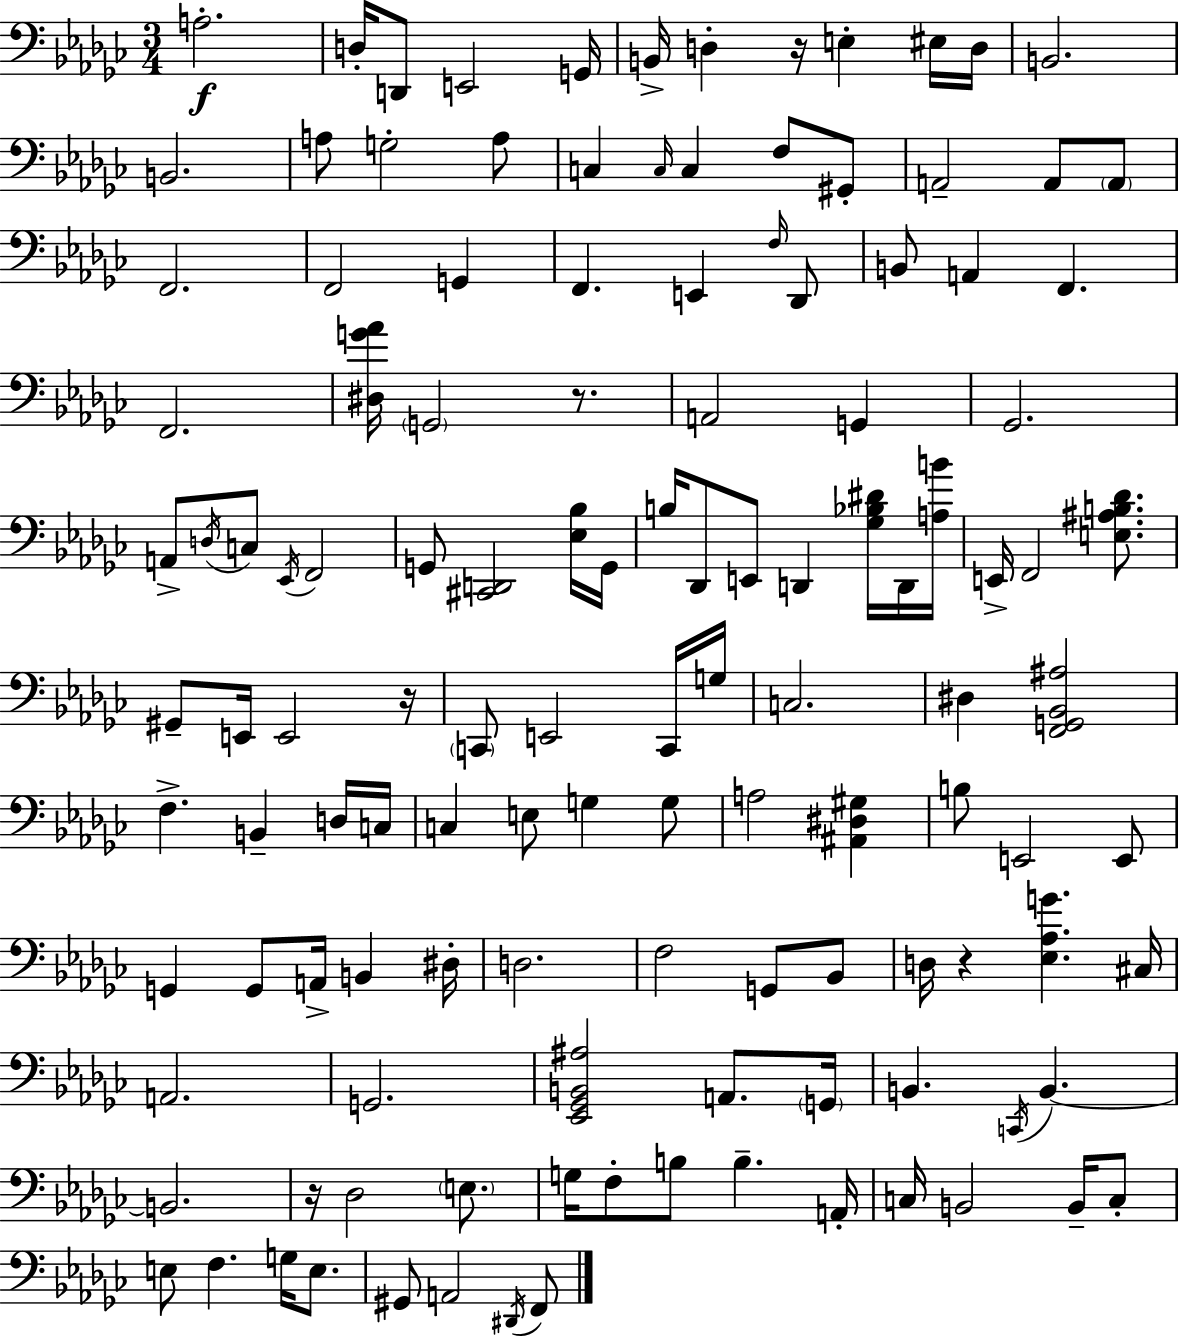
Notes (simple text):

A3/h. D3/s D2/e E2/h G2/s B2/s D3/q R/s E3/q E#3/s D3/s B2/h. B2/h. A3/e G3/h A3/e C3/q {C3/s} C3/q F3/e G#2/e A2/h A2/e A2/e F2/h. F2/h G2/q F2/q. E2/q {F3/s} Db2/e B2/e A2/q F2/q. F2/h. [D#3,G4,Ab4]/s G2/h R/e. A2/h G2/q Gb2/h. A2/e {D3/s} C3/e {Eb2/s} F2/h G2/e [C#2,D2]/h [Eb3,Bb3]/s G2/s B3/s Db2/e E2/e D2/q [Gb3,Bb3,D#4]/s D2/s [A3,B4]/s E2/s F2/h [E3,A#3,B3,Db4]/e. G#2/e E2/s E2/h R/s C2/e E2/h C2/s G3/s C3/h. D#3/q [F2,G2,Bb2,A#3]/h F3/q. B2/q D3/s C3/s C3/q E3/e G3/q G3/e A3/h [A#2,D#3,G#3]/q B3/e E2/h E2/e G2/q G2/e A2/s B2/q D#3/s D3/h. F3/h G2/e Bb2/e D3/s R/q [Eb3,Ab3,G4]/q. C#3/s A2/h. G2/h. [Eb2,Gb2,B2,A#3]/h A2/e. G2/s B2/q. {C2/s} B2/q. B2/h. R/s Db3/h E3/e. G3/s F3/e B3/e B3/q. A2/s C3/s B2/h B2/s C3/e E3/e F3/q. G3/s E3/e. G#2/e A2/h {D#2/s} F2/e